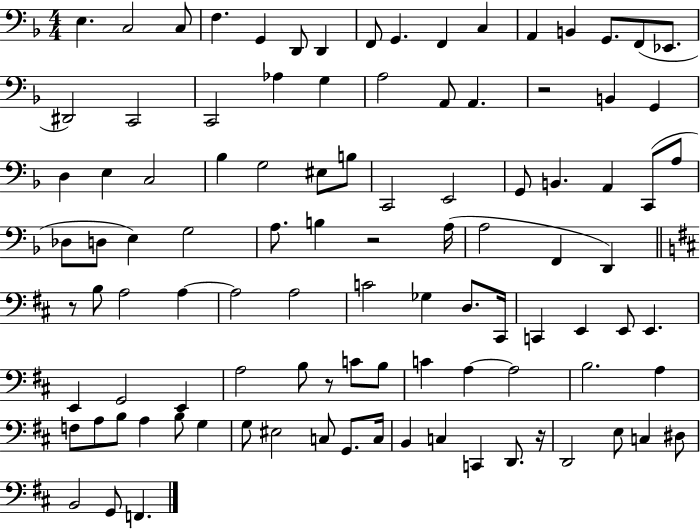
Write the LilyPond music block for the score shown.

{
  \clef bass
  \numericTimeSignature
  \time 4/4
  \key f \major
  e4. c2 c8 | f4. g,4 d,8 d,4 | f,8 g,4. f,4 c4 | a,4 b,4 g,8. f,8( ees,8. | \break dis,2) c,2 | c,2 aes4 g4 | a2 a,8 a,4. | r2 b,4 g,4 | \break d4 e4 c2 | bes4 g2 eis8 b8 | c,2 e,2 | g,8 b,4. a,4 c,8( a8 | \break des8 d8 e4) g2 | a8. b4 r2 a16( | a2 f,4 d,4) | \bar "||" \break \key b \minor r8 b8 a2 a4~ | a2 a2 | c'2 ges4 d8. cis,16 | c,4 e,4 e,8 e,4. | \break e,4 g,2 e,4 | a2 b8 r8 c'8 b8 | c'4 a4~ a2 | b2. a4 | \break f8 a8 b8 a4 b8 g4 | g8 eis2 c8 g,8. c16 | b,4 c4 c,4 d,8. r16 | d,2 e8 c4 dis8 | \break b,2 g,8 f,4. | \bar "|."
}